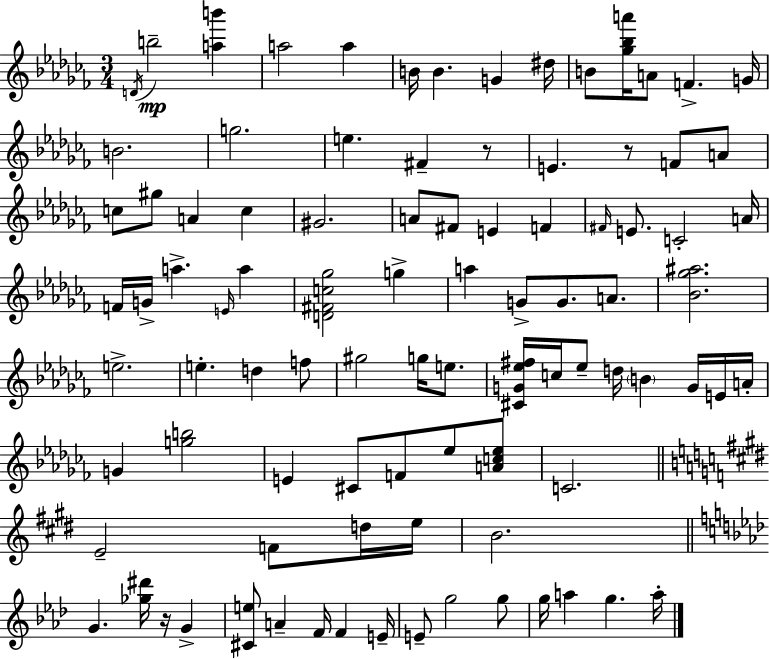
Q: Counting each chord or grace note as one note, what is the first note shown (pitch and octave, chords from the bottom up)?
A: D4